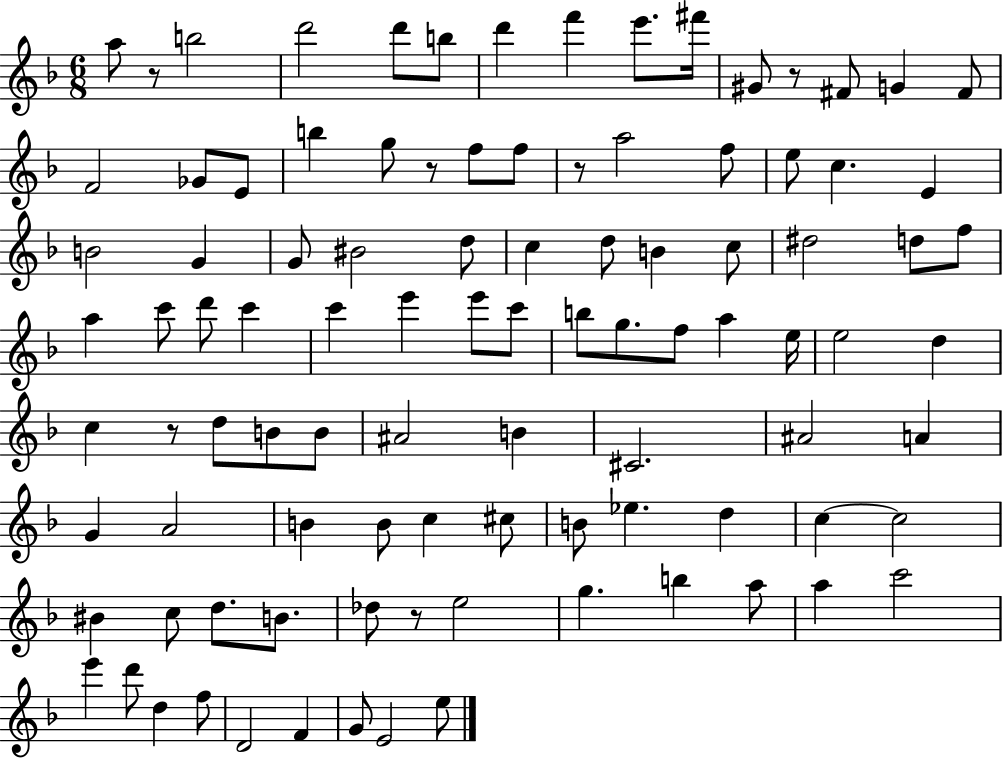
A5/e R/e B5/h D6/h D6/e B5/e D6/q F6/q E6/e. F#6/s G#4/e R/e F#4/e G4/q F#4/e F4/h Gb4/e E4/e B5/q G5/e R/e F5/e F5/e R/e A5/h F5/e E5/e C5/q. E4/q B4/h G4/q G4/e B#4/h D5/e C5/q D5/e B4/q C5/e D#5/h D5/e F5/e A5/q C6/e D6/e C6/q C6/q E6/q E6/e C6/e B5/e G5/e. F5/e A5/q E5/s E5/h D5/q C5/q R/e D5/e B4/e B4/e A#4/h B4/q C#4/h. A#4/h A4/q G4/q A4/h B4/q B4/e C5/q C#5/e B4/e Eb5/q. D5/q C5/q C5/h B#4/q C5/e D5/e. B4/e. Db5/e R/e E5/h G5/q. B5/q A5/e A5/q C6/h E6/q D6/e D5/q F5/e D4/h F4/q G4/e E4/h E5/e